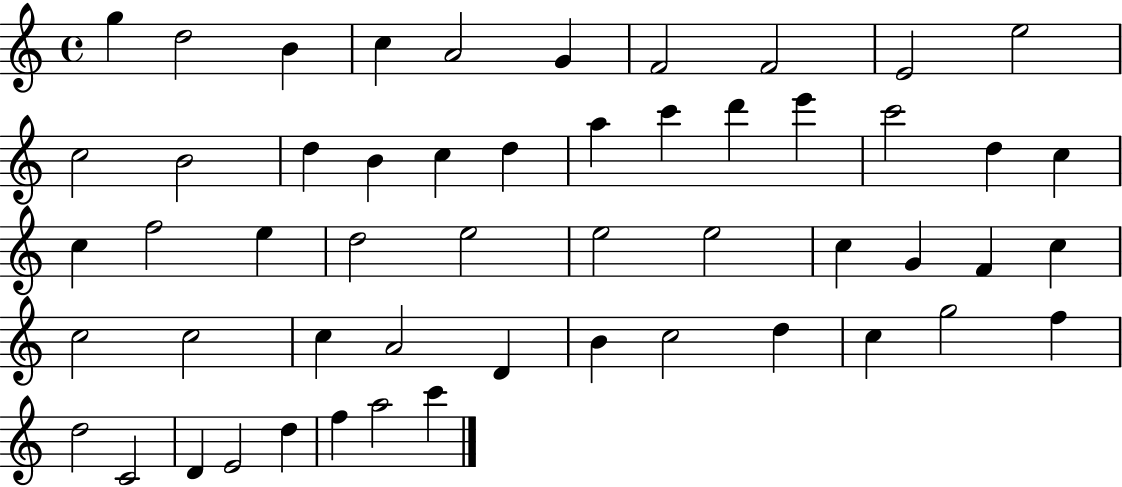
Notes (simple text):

G5/q D5/h B4/q C5/q A4/h G4/q F4/h F4/h E4/h E5/h C5/h B4/h D5/q B4/q C5/q D5/q A5/q C6/q D6/q E6/q C6/h D5/q C5/q C5/q F5/h E5/q D5/h E5/h E5/h E5/h C5/q G4/q F4/q C5/q C5/h C5/h C5/q A4/h D4/q B4/q C5/h D5/q C5/q G5/h F5/q D5/h C4/h D4/q E4/h D5/q F5/q A5/h C6/q